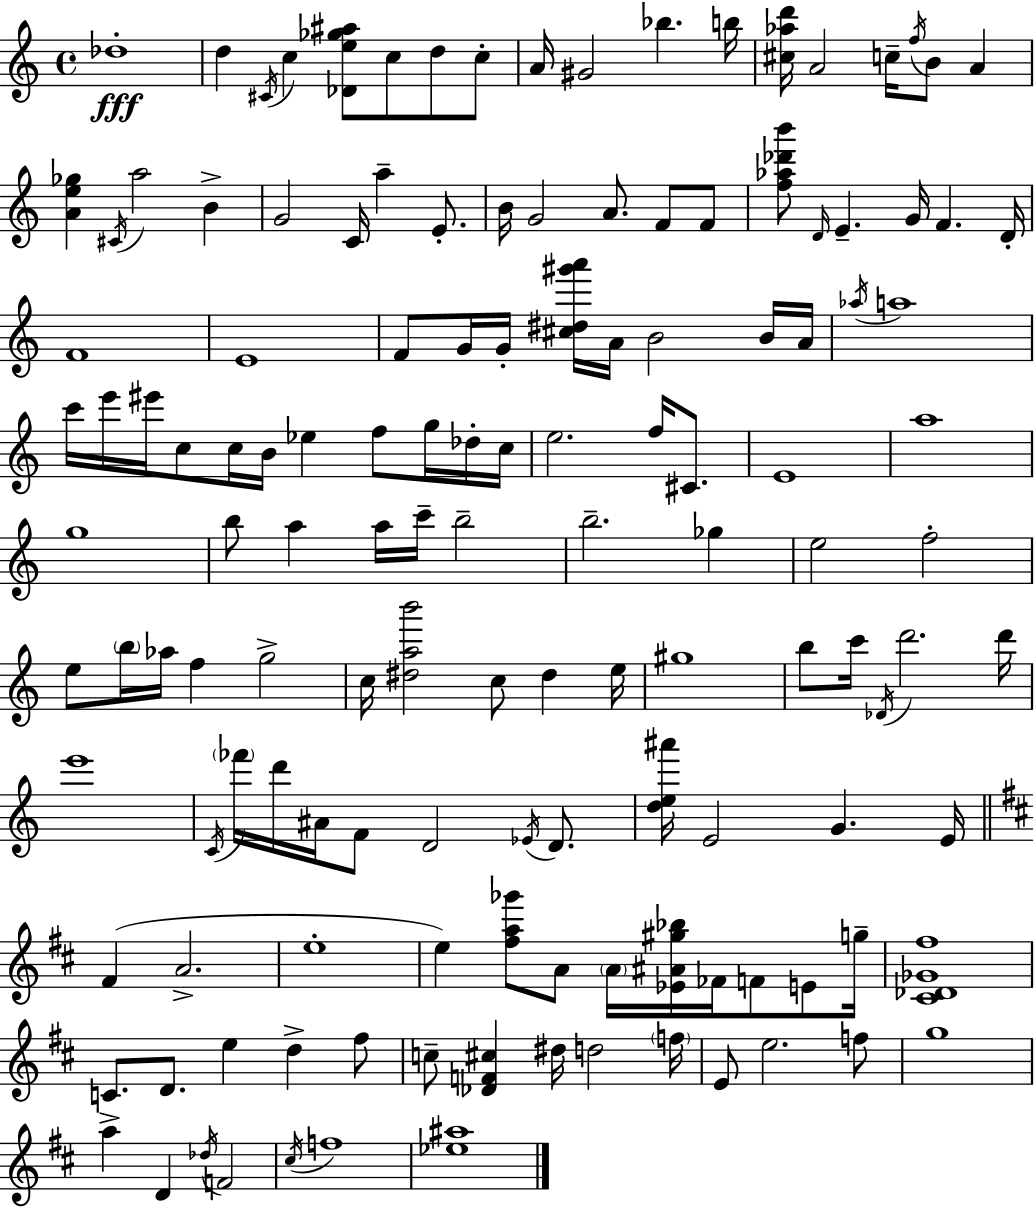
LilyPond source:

{
  \clef treble
  \time 4/4
  \defaultTimeSignature
  \key c \major
  des''1-.\fff | d''4 \acciaccatura { cis'16 } c''4 <des' e'' ges'' ais''>8 c''8 d''8 c''8-. | a'16 gis'2 bes''4. b''16 | <cis'' aes'' d'''>16 a'2 c''16-- \acciaccatura { f''16 } b'8 a'4 | \break <a' e'' ges''>4 \acciaccatura { cis'16 } a''2 b'4-> | g'2 c'16 a''4-- e'8.-. | b'16 g'2 a'8. f'8 f'8 | <f'' aes'' des''' b'''>8 \grace { d'16 } e'4.-- g'16 f'4. d'16-. | \break f'1 | e'1 | f'8 g'16 g'16-. <cis'' dis'' gis''' a'''>16 a'16 b'2 b'16 a'16 | \acciaccatura { aes''16 } a''1 | \break c'''16 e'''16 eis'''16 c''8 c''16 b'16 ees''4 f''8 g''16 des''16-. c''16 | e''2. f''16 cis'8. | e'1 | a''1 | \break g''1 | b''8 a''4 a''16 c'''16-- b''2-- | b''2.-- ges''4 | e''2 f''2-. | \break e''8 \parenthesize b''16 aes''16 f''4 g''2-> | c''16 <dis'' a'' b'''>2 c''8 dis''4 e''16 | gis''1 | b''8 c'''16 \acciaccatura { des'16 } d'''2. d'''16 | \break e'''1 | \acciaccatura { c'16 } \parenthesize fes'''16 d'''16 ais'16 f'8 d'2 \acciaccatura { ees'16 } d'8. | <d'' e'' ais'''>16 e'2 g'4. e'16 | \bar "||" \break \key d \major fis'4( a'2.-> | e''1-. | e''4) <fis'' a'' ges'''>8 a'8 \parenthesize a'16 <ees' ais' gis'' bes''>16 fes'16 f'8 e'8 g''16-- | <cis' des' ges' fis''>1 | \break c'8. d'8. e''4 d''4-> fis''8 | c''8-- <des' f' cis''>4 dis''16 d''2 \parenthesize f''16 | e'8 e''2. f''8 | g''1 | \break a''4-> d'4 \acciaccatura { des''16 } f'2 | \acciaccatura { cis''16 } f''1 | <ees'' ais''>1 | \bar "|."
}